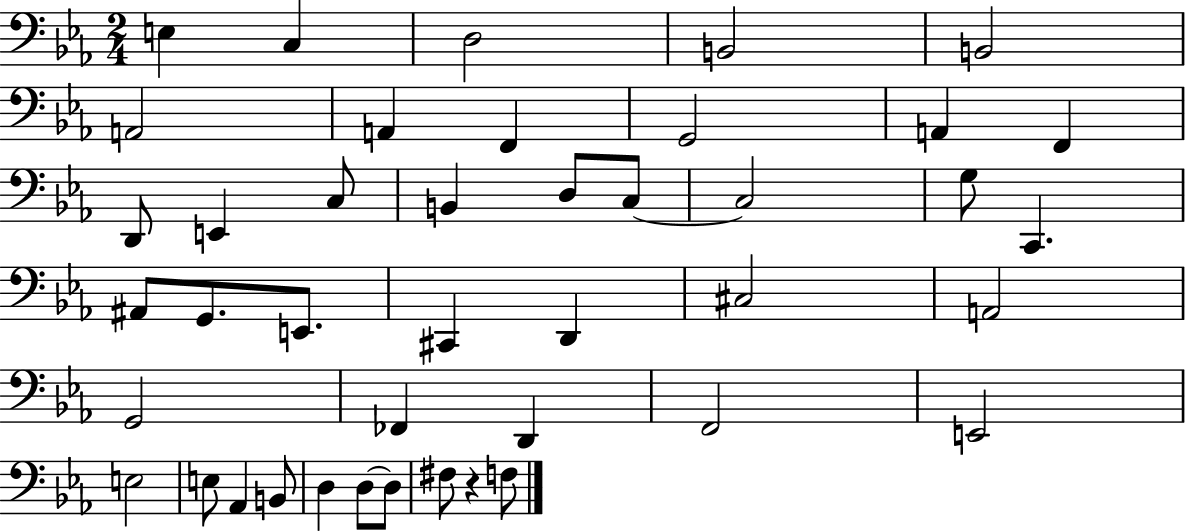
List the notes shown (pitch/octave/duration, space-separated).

E3/q C3/q D3/h B2/h B2/h A2/h A2/q F2/q G2/h A2/q F2/q D2/e E2/q C3/e B2/q D3/e C3/e C3/h G3/e C2/q. A#2/e G2/e. E2/e. C#2/q D2/q C#3/h A2/h G2/h Fb2/q D2/q F2/h E2/h E3/h E3/e Ab2/q B2/e D3/q D3/e D3/e F#3/e R/q F3/e